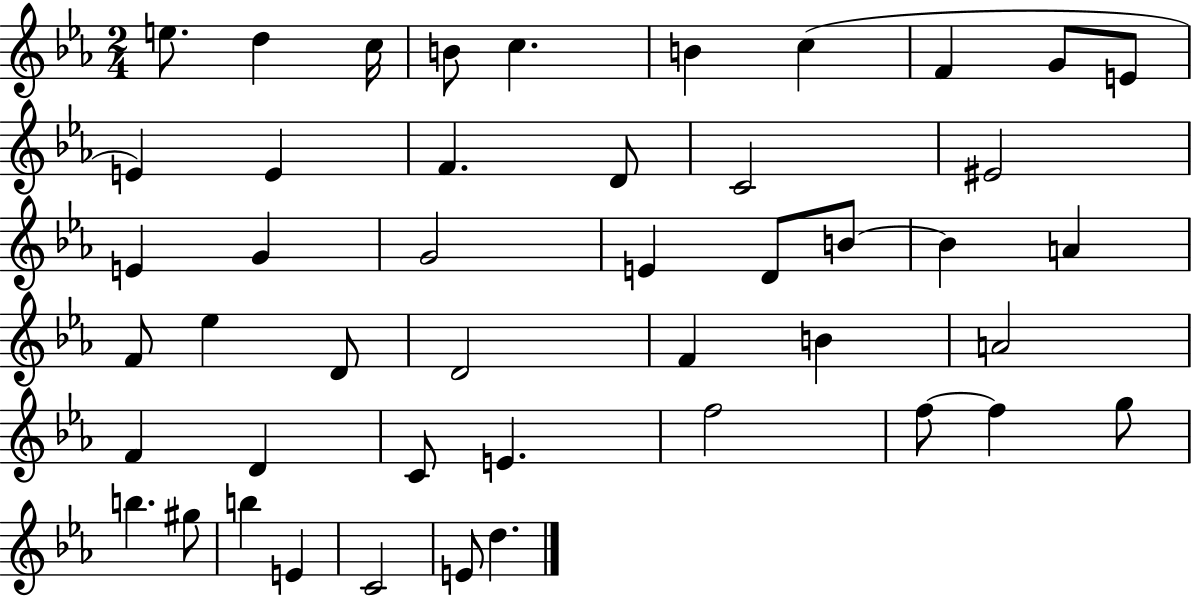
E5/e. D5/q C5/s B4/e C5/q. B4/q C5/q F4/q G4/e E4/e E4/q E4/q F4/q. D4/e C4/h E#4/h E4/q G4/q G4/h E4/q D4/e B4/e B4/q A4/q F4/e Eb5/q D4/e D4/h F4/q B4/q A4/h F4/q D4/q C4/e E4/q. F5/h F5/e F5/q G5/e B5/q. G#5/e B5/q E4/q C4/h E4/e D5/q.